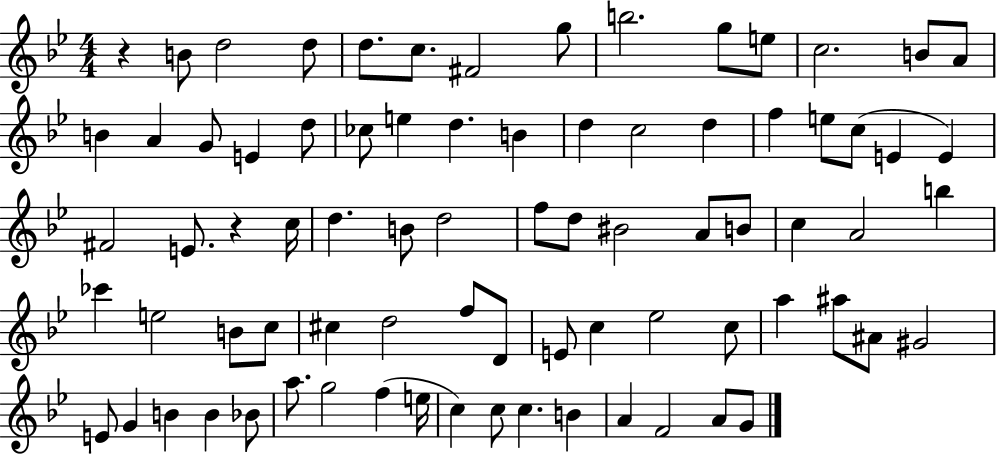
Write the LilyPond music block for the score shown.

{
  \clef treble
  \numericTimeSignature
  \time 4/4
  \key bes \major
  r4 b'8 d''2 d''8 | d''8. c''8. fis'2 g''8 | b''2. g''8 e''8 | c''2. b'8 a'8 | \break b'4 a'4 g'8 e'4 d''8 | ces''8 e''4 d''4. b'4 | d''4 c''2 d''4 | f''4 e''8 c''8( e'4 e'4) | \break fis'2 e'8. r4 c''16 | d''4. b'8 d''2 | f''8 d''8 bis'2 a'8 b'8 | c''4 a'2 b''4 | \break ces'''4 e''2 b'8 c''8 | cis''4 d''2 f''8 d'8 | e'8 c''4 ees''2 c''8 | a''4 ais''8 ais'8 gis'2 | \break e'8 g'4 b'4 b'4 bes'8 | a''8. g''2 f''4( e''16 | c''4) c''8 c''4. b'4 | a'4 f'2 a'8 g'8 | \break \bar "|."
}